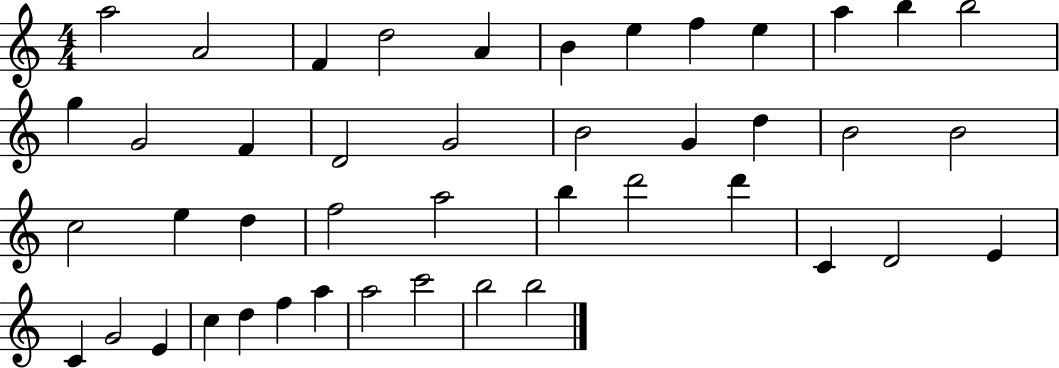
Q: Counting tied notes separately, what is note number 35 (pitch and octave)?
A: G4